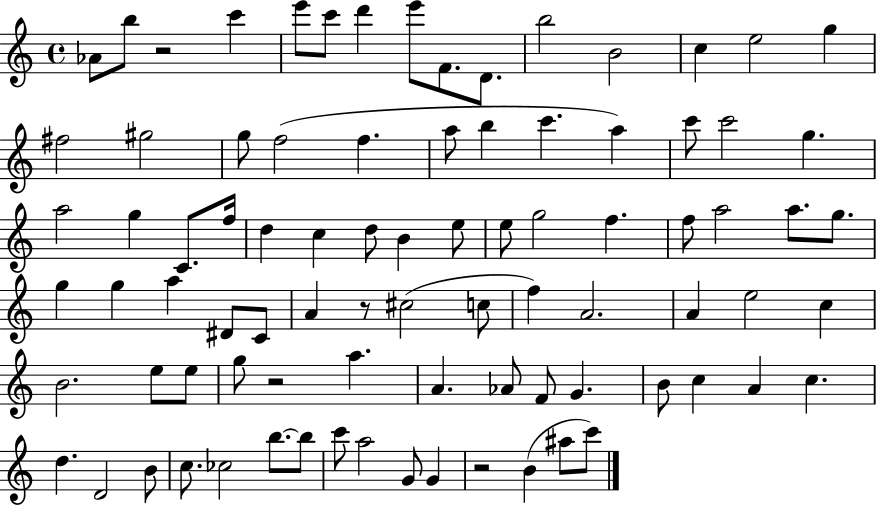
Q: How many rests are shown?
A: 4